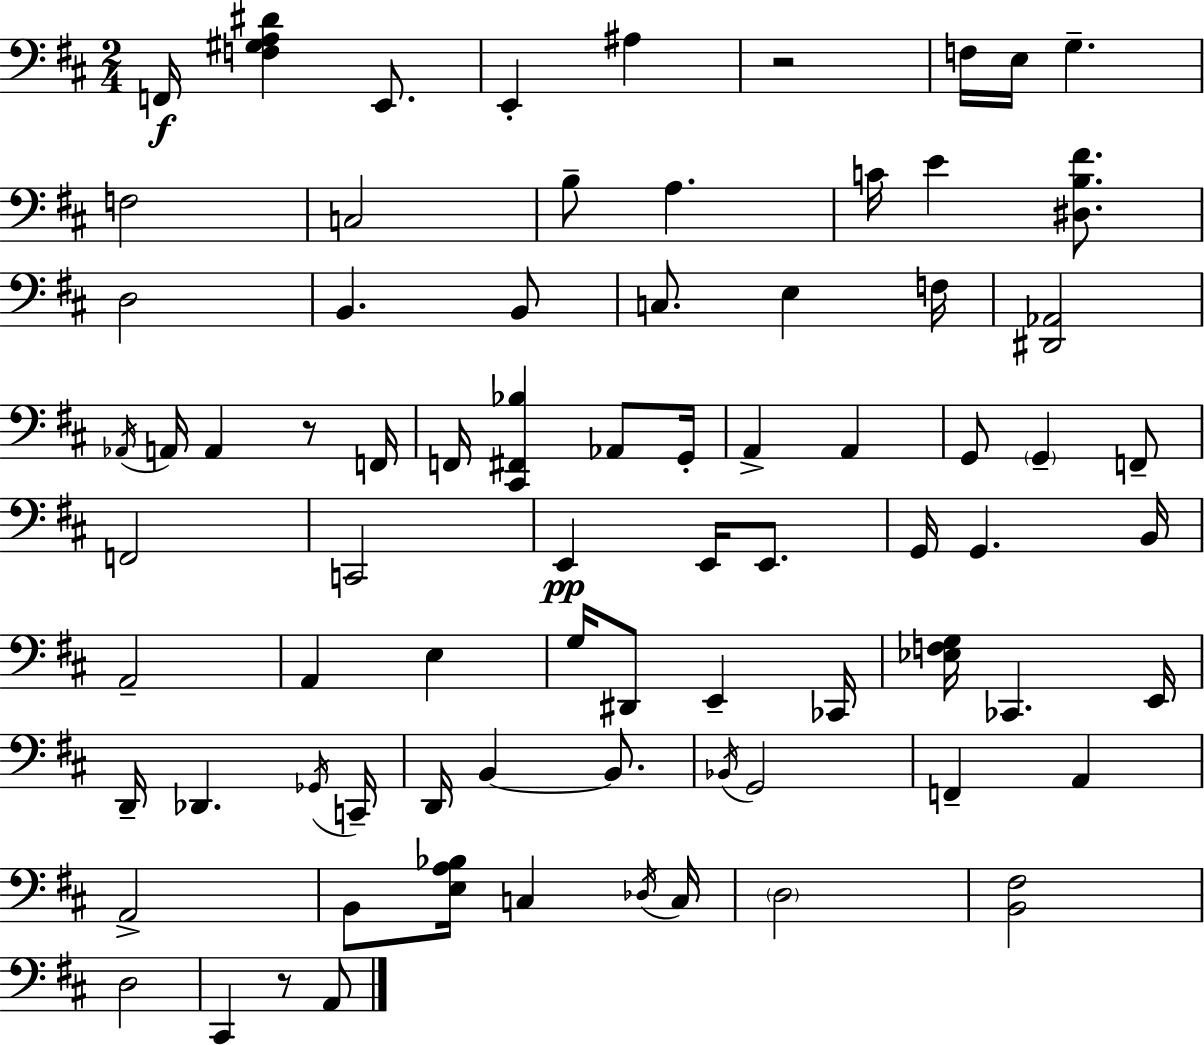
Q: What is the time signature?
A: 2/4